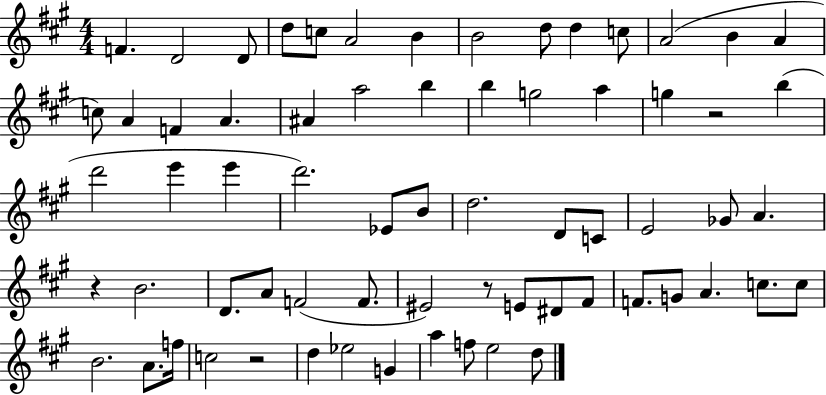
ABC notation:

X:1
T:
M:4/4
L:1/8
K:A
=F3 D4 D | d =c A4 B2 | B4 d d2 =c | (A4 B2 A2 |
=c) A2 =F2 A3 | ^A2 =a4 b2 | b2 =g4 a2 | =g2 z4 (b2 |
d'4 e'2 e'2 | d'6) _E B | d6 D =C | E4 _G A3 |
z2 B6 | D3/2 A (=F4 =F3/2 | ^E4) z =E ^D F | =F3/2 =G A3 =c3/2 =c |
B6 A3/2 =f/2 | =c4 z4 | d2 _e4 =G2 | a2 =f e4 d |]